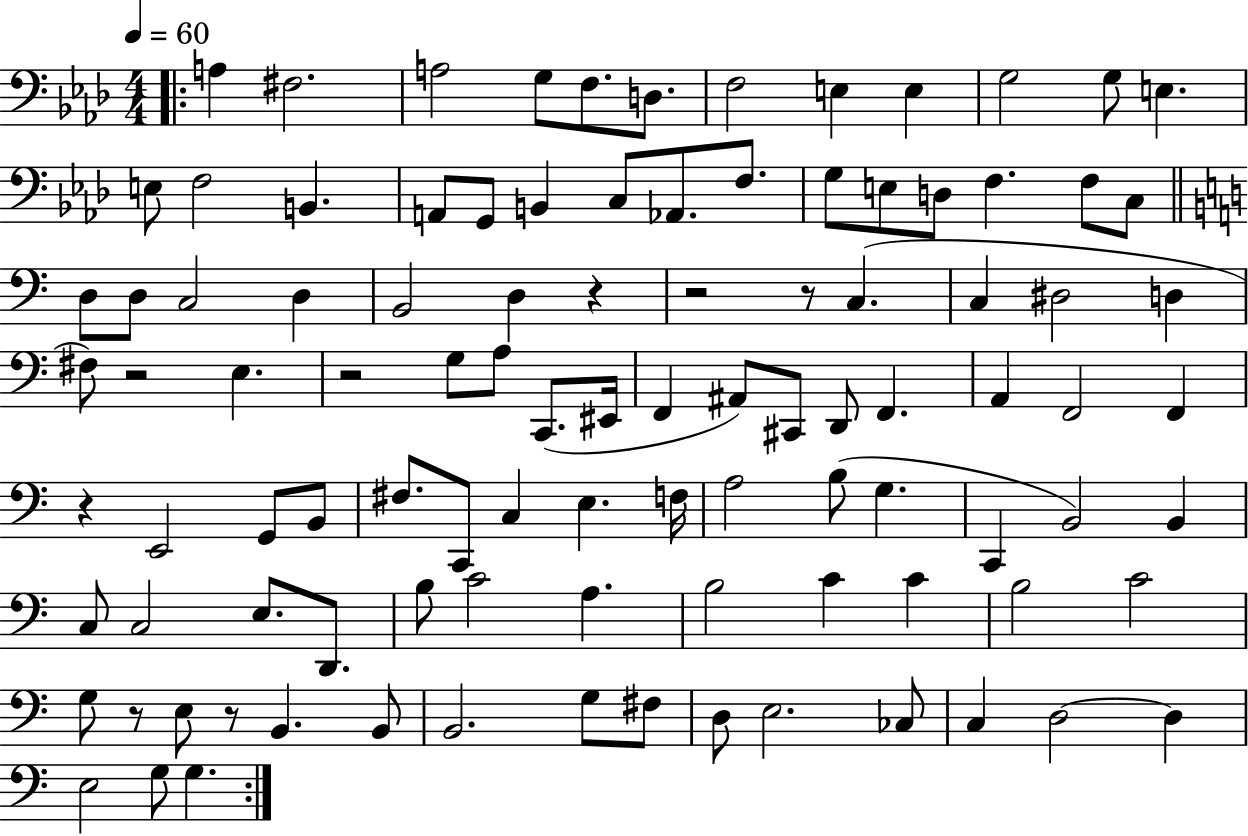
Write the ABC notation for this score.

X:1
T:
M:4/4
L:1/8
Q:1/4=60
K:Ab clef=bass
|: =A,2 ^F,6 | =A,4 G, F,3/2 =D,3/2 | F,4 =E,2 =E,2 | G,4 G, =E,3 |
=E, F,4 =B,,3 | =A,, G,, =B,,2 C, _A,,3/2 F,3/2 | G, =E, =D, F,3 F, C, ||
K:Am clef=bass
D, D, C,4 D,2 | B,,4 D,2 z2 | z4 z (C,3 | C,2 ^D,4 =D,2 |
^F,) z4 E,3 | z4 G, A, (C,,3/2 ^E,,/2 | F,,2 ^A,,) ^C,, D,, F,,3 | A,,2 F,,4 F,,2 |
z2 E,,4 G,, B,, | ^F,3/2 C,, C,2 E,3 =F,/2 | A,4 (B, G,3 | C,,2 B,,4) B,,2 |
C, C,4 E,3/2 D,,3/2 | B, C4 A,3 | B,4 C2 C2 | B,4 C4 |
G, z E, z B,,3 B,, | B,,6 G, ^F, | D, E,6 _C, | C,2 D,4- D,2 |
E,4 G, G,3 :|